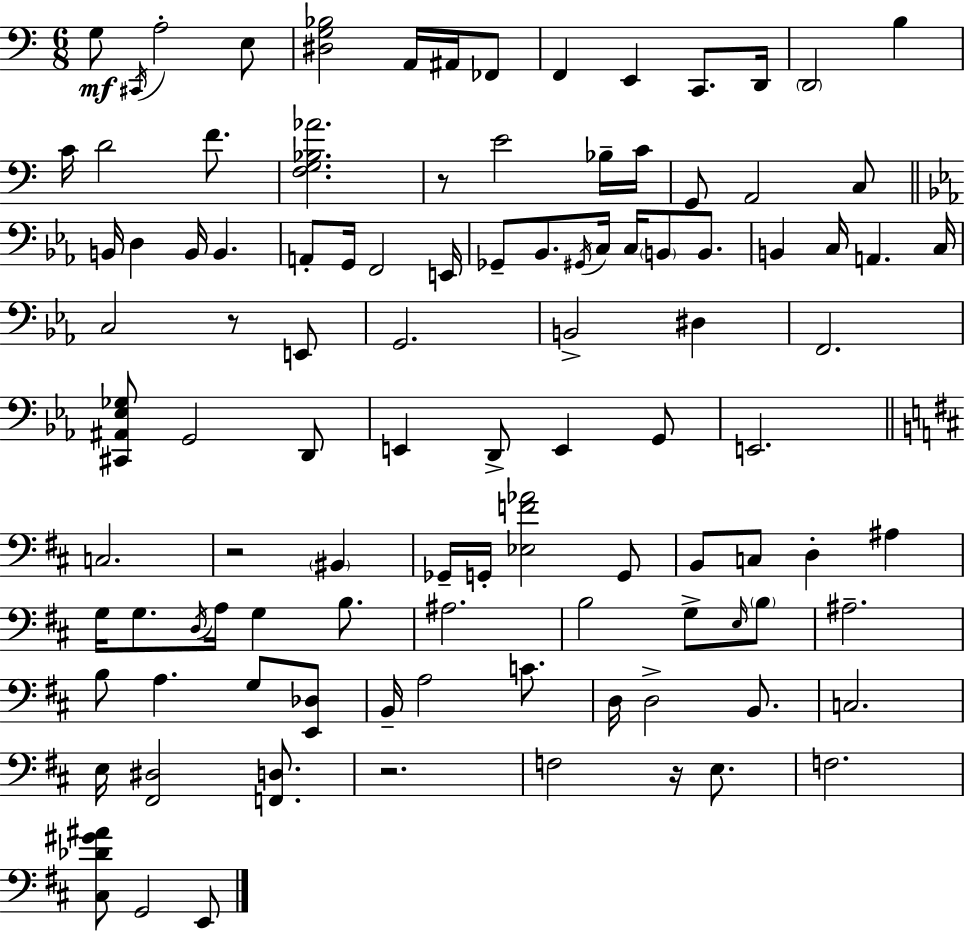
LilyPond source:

{
  \clef bass
  \numericTimeSignature
  \time 6/8
  \key c \major
  g8\mf \acciaccatura { cis,16 } a2-. e8 | <dis g bes>2 a,16 ais,16 fes,8 | f,4 e,4 c,8. d,16 | \parenthesize d,2 b4 | \break c'16 d'2 f'8. | <f g bes aes'>2. | r8 e'2 bes16-- c'16 | g,8 a,2 c8 | \break \bar "||" \break \key c \minor b,16 d4 b,16 b,4. | a,8-. g,16 f,2 e,16 | ges,8-- bes,8. \acciaccatura { gis,16 } c16 c16 \parenthesize b,8 b,8. | b,4 c16 a,4. c16 | \break c2 r8 e,8 | g,2. | b,2-> dis4 | f,2. | \break <cis, ais, ees ges>8 g,2 d,8 | e,4 d,8-> e,4 g,8 | e,2. | \bar "||" \break \key b \minor c2. | r2 \parenthesize bis,4 | ges,16-- g,16-. <ees f' aes'>2 g,8 | b,8 c8 d4-. ais4 | \break g16 g8. \acciaccatura { d16 } a16 g4 b8. | ais2. | b2 g8-> \grace { e16 } \parenthesize b8 | ais2.-- | \break b8 a4. g8 <e, des>8 | b,16-- a2 c'8. | d16 d2-> b,8. | c2. | \break e16 <fis, dis>2 <f, d>8. | r2. | f2 r16 e8. | f2. | \break <cis des' gis' ais'>8 g,2 e,8 | \bar "|."
}